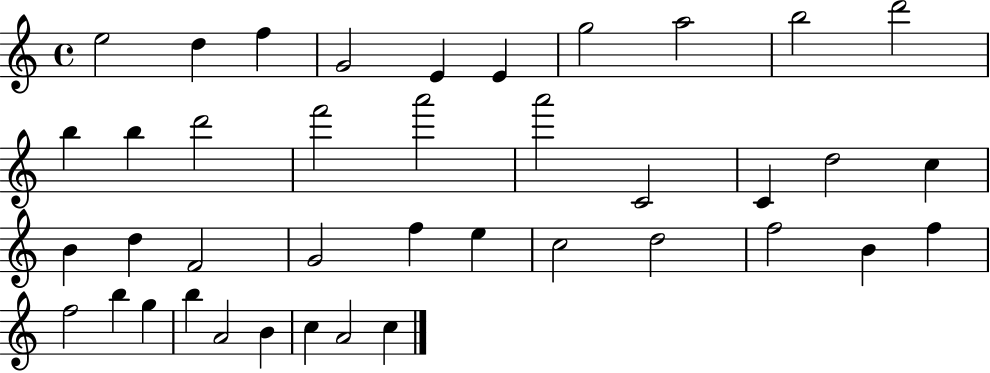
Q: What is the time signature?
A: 4/4